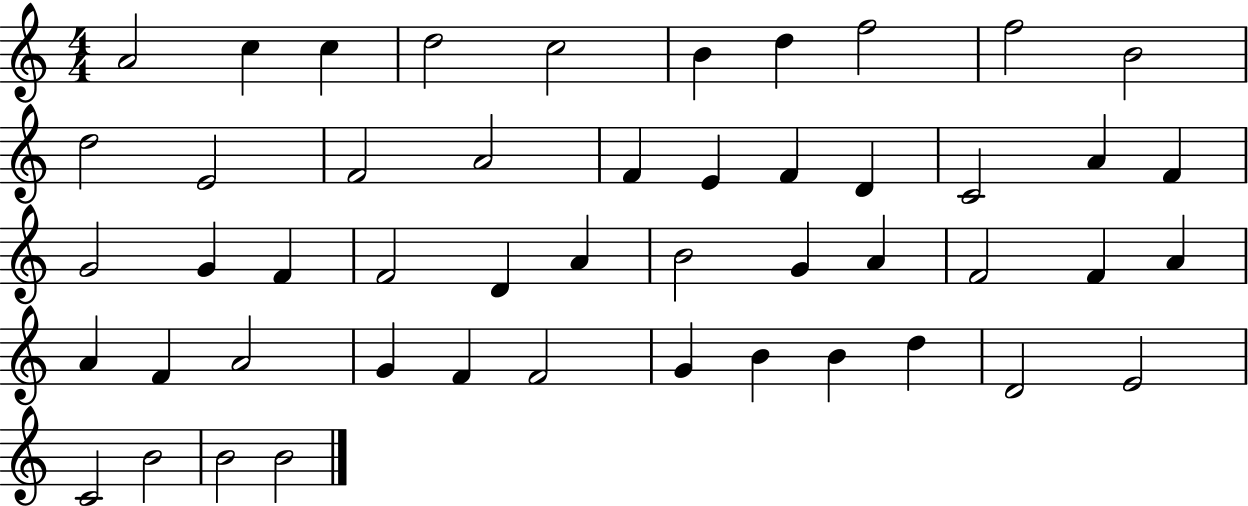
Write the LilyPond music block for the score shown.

{
  \clef treble
  \numericTimeSignature
  \time 4/4
  \key c \major
  a'2 c''4 c''4 | d''2 c''2 | b'4 d''4 f''2 | f''2 b'2 | \break d''2 e'2 | f'2 a'2 | f'4 e'4 f'4 d'4 | c'2 a'4 f'4 | \break g'2 g'4 f'4 | f'2 d'4 a'4 | b'2 g'4 a'4 | f'2 f'4 a'4 | \break a'4 f'4 a'2 | g'4 f'4 f'2 | g'4 b'4 b'4 d''4 | d'2 e'2 | \break c'2 b'2 | b'2 b'2 | \bar "|."
}